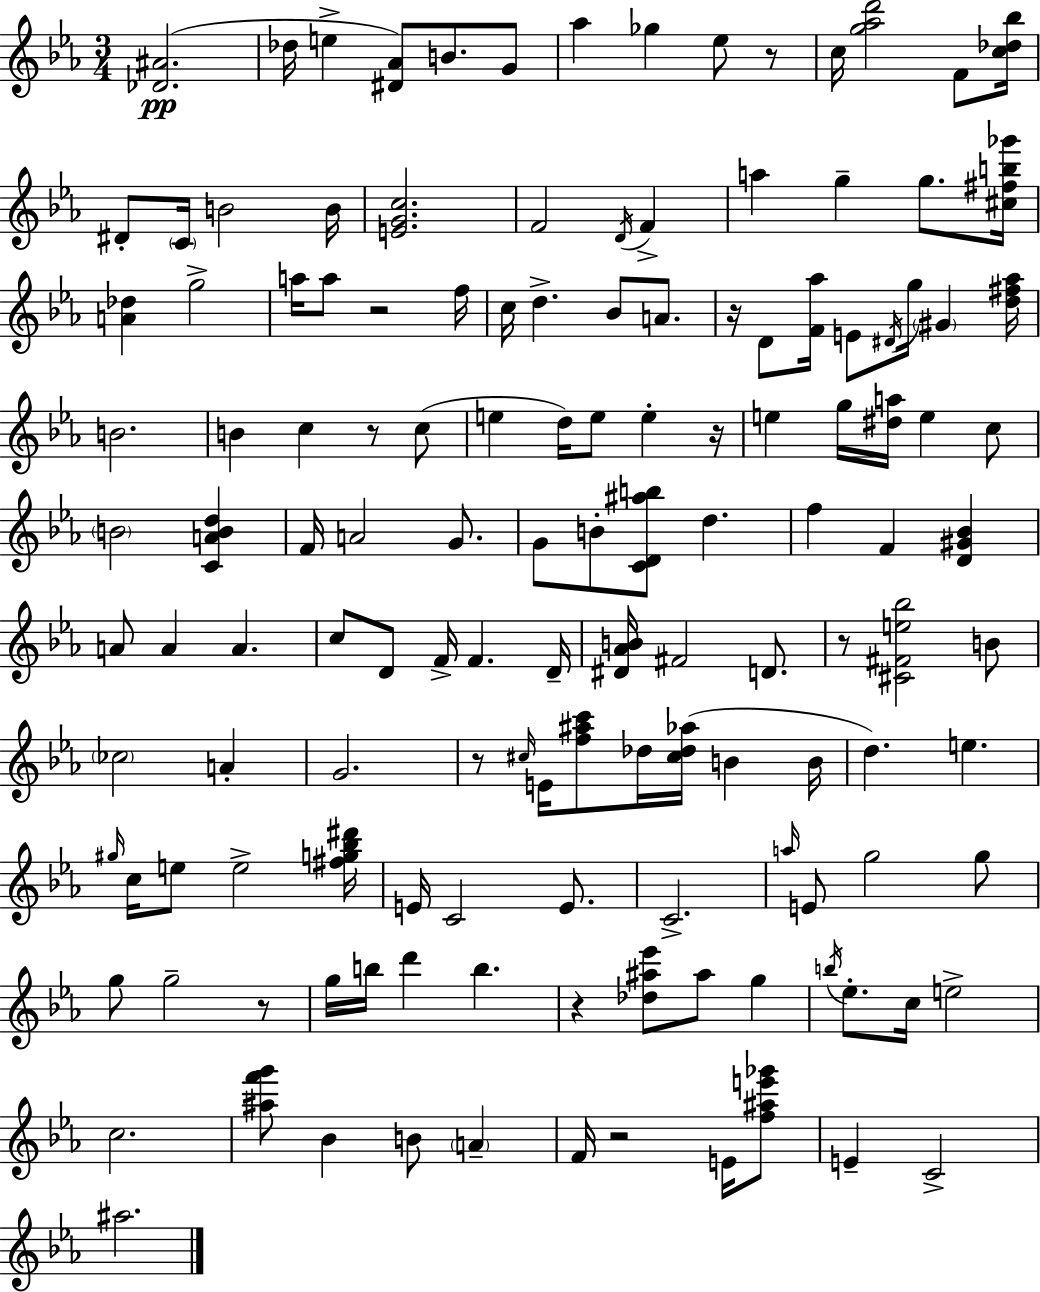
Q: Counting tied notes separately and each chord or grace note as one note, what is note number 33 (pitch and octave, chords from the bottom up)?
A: Bb4